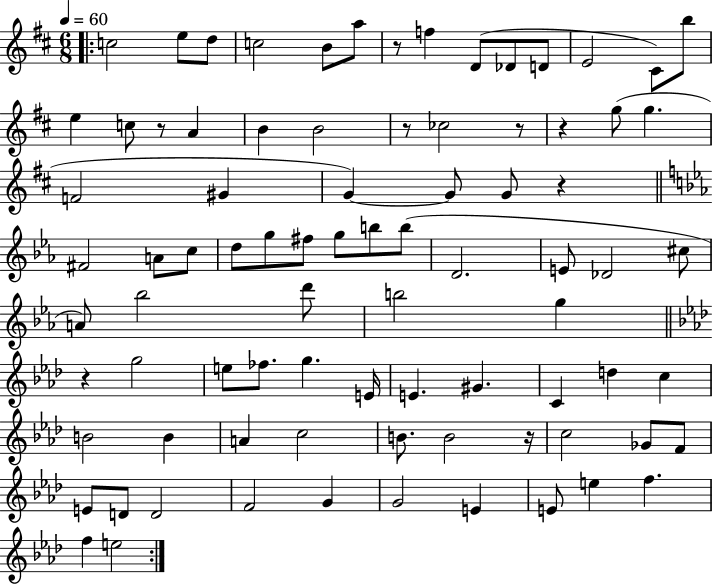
{
  \clef treble
  \numericTimeSignature
  \time 6/8
  \key d \major
  \tempo 4 = 60
  \repeat volta 2 { \bar ".|:" c''2 e''8 d''8 | c''2 b'8 a''8 | r8 f''4 d'8( des'8 d'8 | e'2 cis'8) b''8 | \break e''4 c''8 r8 a'4 | b'4 b'2 | r8 ces''2 r8 | r4 g''8( g''4. | \break f'2 gis'4 | g'4~) g'8 g'8 r4 | \bar "||" \break \key ees \major fis'2 a'8 c''8 | d''8 g''8 fis''8 g''8 b''8 b''8( | d'2. | e'8 des'2 cis''8 | \break a'8) bes''2 d'''8 | b''2 g''4 | \bar "||" \break \key aes \major r4 g''2 | e''8 fes''8. g''4. e'16 | e'4. gis'4. | c'4 d''4 c''4 | \break b'2 b'4 | a'4 c''2 | b'8. b'2 r16 | c''2 ges'8 f'8 | \break e'8 d'8 d'2 | f'2 g'4 | g'2 e'4 | e'8 e''4 f''4. | \break f''4 e''2 | }
}